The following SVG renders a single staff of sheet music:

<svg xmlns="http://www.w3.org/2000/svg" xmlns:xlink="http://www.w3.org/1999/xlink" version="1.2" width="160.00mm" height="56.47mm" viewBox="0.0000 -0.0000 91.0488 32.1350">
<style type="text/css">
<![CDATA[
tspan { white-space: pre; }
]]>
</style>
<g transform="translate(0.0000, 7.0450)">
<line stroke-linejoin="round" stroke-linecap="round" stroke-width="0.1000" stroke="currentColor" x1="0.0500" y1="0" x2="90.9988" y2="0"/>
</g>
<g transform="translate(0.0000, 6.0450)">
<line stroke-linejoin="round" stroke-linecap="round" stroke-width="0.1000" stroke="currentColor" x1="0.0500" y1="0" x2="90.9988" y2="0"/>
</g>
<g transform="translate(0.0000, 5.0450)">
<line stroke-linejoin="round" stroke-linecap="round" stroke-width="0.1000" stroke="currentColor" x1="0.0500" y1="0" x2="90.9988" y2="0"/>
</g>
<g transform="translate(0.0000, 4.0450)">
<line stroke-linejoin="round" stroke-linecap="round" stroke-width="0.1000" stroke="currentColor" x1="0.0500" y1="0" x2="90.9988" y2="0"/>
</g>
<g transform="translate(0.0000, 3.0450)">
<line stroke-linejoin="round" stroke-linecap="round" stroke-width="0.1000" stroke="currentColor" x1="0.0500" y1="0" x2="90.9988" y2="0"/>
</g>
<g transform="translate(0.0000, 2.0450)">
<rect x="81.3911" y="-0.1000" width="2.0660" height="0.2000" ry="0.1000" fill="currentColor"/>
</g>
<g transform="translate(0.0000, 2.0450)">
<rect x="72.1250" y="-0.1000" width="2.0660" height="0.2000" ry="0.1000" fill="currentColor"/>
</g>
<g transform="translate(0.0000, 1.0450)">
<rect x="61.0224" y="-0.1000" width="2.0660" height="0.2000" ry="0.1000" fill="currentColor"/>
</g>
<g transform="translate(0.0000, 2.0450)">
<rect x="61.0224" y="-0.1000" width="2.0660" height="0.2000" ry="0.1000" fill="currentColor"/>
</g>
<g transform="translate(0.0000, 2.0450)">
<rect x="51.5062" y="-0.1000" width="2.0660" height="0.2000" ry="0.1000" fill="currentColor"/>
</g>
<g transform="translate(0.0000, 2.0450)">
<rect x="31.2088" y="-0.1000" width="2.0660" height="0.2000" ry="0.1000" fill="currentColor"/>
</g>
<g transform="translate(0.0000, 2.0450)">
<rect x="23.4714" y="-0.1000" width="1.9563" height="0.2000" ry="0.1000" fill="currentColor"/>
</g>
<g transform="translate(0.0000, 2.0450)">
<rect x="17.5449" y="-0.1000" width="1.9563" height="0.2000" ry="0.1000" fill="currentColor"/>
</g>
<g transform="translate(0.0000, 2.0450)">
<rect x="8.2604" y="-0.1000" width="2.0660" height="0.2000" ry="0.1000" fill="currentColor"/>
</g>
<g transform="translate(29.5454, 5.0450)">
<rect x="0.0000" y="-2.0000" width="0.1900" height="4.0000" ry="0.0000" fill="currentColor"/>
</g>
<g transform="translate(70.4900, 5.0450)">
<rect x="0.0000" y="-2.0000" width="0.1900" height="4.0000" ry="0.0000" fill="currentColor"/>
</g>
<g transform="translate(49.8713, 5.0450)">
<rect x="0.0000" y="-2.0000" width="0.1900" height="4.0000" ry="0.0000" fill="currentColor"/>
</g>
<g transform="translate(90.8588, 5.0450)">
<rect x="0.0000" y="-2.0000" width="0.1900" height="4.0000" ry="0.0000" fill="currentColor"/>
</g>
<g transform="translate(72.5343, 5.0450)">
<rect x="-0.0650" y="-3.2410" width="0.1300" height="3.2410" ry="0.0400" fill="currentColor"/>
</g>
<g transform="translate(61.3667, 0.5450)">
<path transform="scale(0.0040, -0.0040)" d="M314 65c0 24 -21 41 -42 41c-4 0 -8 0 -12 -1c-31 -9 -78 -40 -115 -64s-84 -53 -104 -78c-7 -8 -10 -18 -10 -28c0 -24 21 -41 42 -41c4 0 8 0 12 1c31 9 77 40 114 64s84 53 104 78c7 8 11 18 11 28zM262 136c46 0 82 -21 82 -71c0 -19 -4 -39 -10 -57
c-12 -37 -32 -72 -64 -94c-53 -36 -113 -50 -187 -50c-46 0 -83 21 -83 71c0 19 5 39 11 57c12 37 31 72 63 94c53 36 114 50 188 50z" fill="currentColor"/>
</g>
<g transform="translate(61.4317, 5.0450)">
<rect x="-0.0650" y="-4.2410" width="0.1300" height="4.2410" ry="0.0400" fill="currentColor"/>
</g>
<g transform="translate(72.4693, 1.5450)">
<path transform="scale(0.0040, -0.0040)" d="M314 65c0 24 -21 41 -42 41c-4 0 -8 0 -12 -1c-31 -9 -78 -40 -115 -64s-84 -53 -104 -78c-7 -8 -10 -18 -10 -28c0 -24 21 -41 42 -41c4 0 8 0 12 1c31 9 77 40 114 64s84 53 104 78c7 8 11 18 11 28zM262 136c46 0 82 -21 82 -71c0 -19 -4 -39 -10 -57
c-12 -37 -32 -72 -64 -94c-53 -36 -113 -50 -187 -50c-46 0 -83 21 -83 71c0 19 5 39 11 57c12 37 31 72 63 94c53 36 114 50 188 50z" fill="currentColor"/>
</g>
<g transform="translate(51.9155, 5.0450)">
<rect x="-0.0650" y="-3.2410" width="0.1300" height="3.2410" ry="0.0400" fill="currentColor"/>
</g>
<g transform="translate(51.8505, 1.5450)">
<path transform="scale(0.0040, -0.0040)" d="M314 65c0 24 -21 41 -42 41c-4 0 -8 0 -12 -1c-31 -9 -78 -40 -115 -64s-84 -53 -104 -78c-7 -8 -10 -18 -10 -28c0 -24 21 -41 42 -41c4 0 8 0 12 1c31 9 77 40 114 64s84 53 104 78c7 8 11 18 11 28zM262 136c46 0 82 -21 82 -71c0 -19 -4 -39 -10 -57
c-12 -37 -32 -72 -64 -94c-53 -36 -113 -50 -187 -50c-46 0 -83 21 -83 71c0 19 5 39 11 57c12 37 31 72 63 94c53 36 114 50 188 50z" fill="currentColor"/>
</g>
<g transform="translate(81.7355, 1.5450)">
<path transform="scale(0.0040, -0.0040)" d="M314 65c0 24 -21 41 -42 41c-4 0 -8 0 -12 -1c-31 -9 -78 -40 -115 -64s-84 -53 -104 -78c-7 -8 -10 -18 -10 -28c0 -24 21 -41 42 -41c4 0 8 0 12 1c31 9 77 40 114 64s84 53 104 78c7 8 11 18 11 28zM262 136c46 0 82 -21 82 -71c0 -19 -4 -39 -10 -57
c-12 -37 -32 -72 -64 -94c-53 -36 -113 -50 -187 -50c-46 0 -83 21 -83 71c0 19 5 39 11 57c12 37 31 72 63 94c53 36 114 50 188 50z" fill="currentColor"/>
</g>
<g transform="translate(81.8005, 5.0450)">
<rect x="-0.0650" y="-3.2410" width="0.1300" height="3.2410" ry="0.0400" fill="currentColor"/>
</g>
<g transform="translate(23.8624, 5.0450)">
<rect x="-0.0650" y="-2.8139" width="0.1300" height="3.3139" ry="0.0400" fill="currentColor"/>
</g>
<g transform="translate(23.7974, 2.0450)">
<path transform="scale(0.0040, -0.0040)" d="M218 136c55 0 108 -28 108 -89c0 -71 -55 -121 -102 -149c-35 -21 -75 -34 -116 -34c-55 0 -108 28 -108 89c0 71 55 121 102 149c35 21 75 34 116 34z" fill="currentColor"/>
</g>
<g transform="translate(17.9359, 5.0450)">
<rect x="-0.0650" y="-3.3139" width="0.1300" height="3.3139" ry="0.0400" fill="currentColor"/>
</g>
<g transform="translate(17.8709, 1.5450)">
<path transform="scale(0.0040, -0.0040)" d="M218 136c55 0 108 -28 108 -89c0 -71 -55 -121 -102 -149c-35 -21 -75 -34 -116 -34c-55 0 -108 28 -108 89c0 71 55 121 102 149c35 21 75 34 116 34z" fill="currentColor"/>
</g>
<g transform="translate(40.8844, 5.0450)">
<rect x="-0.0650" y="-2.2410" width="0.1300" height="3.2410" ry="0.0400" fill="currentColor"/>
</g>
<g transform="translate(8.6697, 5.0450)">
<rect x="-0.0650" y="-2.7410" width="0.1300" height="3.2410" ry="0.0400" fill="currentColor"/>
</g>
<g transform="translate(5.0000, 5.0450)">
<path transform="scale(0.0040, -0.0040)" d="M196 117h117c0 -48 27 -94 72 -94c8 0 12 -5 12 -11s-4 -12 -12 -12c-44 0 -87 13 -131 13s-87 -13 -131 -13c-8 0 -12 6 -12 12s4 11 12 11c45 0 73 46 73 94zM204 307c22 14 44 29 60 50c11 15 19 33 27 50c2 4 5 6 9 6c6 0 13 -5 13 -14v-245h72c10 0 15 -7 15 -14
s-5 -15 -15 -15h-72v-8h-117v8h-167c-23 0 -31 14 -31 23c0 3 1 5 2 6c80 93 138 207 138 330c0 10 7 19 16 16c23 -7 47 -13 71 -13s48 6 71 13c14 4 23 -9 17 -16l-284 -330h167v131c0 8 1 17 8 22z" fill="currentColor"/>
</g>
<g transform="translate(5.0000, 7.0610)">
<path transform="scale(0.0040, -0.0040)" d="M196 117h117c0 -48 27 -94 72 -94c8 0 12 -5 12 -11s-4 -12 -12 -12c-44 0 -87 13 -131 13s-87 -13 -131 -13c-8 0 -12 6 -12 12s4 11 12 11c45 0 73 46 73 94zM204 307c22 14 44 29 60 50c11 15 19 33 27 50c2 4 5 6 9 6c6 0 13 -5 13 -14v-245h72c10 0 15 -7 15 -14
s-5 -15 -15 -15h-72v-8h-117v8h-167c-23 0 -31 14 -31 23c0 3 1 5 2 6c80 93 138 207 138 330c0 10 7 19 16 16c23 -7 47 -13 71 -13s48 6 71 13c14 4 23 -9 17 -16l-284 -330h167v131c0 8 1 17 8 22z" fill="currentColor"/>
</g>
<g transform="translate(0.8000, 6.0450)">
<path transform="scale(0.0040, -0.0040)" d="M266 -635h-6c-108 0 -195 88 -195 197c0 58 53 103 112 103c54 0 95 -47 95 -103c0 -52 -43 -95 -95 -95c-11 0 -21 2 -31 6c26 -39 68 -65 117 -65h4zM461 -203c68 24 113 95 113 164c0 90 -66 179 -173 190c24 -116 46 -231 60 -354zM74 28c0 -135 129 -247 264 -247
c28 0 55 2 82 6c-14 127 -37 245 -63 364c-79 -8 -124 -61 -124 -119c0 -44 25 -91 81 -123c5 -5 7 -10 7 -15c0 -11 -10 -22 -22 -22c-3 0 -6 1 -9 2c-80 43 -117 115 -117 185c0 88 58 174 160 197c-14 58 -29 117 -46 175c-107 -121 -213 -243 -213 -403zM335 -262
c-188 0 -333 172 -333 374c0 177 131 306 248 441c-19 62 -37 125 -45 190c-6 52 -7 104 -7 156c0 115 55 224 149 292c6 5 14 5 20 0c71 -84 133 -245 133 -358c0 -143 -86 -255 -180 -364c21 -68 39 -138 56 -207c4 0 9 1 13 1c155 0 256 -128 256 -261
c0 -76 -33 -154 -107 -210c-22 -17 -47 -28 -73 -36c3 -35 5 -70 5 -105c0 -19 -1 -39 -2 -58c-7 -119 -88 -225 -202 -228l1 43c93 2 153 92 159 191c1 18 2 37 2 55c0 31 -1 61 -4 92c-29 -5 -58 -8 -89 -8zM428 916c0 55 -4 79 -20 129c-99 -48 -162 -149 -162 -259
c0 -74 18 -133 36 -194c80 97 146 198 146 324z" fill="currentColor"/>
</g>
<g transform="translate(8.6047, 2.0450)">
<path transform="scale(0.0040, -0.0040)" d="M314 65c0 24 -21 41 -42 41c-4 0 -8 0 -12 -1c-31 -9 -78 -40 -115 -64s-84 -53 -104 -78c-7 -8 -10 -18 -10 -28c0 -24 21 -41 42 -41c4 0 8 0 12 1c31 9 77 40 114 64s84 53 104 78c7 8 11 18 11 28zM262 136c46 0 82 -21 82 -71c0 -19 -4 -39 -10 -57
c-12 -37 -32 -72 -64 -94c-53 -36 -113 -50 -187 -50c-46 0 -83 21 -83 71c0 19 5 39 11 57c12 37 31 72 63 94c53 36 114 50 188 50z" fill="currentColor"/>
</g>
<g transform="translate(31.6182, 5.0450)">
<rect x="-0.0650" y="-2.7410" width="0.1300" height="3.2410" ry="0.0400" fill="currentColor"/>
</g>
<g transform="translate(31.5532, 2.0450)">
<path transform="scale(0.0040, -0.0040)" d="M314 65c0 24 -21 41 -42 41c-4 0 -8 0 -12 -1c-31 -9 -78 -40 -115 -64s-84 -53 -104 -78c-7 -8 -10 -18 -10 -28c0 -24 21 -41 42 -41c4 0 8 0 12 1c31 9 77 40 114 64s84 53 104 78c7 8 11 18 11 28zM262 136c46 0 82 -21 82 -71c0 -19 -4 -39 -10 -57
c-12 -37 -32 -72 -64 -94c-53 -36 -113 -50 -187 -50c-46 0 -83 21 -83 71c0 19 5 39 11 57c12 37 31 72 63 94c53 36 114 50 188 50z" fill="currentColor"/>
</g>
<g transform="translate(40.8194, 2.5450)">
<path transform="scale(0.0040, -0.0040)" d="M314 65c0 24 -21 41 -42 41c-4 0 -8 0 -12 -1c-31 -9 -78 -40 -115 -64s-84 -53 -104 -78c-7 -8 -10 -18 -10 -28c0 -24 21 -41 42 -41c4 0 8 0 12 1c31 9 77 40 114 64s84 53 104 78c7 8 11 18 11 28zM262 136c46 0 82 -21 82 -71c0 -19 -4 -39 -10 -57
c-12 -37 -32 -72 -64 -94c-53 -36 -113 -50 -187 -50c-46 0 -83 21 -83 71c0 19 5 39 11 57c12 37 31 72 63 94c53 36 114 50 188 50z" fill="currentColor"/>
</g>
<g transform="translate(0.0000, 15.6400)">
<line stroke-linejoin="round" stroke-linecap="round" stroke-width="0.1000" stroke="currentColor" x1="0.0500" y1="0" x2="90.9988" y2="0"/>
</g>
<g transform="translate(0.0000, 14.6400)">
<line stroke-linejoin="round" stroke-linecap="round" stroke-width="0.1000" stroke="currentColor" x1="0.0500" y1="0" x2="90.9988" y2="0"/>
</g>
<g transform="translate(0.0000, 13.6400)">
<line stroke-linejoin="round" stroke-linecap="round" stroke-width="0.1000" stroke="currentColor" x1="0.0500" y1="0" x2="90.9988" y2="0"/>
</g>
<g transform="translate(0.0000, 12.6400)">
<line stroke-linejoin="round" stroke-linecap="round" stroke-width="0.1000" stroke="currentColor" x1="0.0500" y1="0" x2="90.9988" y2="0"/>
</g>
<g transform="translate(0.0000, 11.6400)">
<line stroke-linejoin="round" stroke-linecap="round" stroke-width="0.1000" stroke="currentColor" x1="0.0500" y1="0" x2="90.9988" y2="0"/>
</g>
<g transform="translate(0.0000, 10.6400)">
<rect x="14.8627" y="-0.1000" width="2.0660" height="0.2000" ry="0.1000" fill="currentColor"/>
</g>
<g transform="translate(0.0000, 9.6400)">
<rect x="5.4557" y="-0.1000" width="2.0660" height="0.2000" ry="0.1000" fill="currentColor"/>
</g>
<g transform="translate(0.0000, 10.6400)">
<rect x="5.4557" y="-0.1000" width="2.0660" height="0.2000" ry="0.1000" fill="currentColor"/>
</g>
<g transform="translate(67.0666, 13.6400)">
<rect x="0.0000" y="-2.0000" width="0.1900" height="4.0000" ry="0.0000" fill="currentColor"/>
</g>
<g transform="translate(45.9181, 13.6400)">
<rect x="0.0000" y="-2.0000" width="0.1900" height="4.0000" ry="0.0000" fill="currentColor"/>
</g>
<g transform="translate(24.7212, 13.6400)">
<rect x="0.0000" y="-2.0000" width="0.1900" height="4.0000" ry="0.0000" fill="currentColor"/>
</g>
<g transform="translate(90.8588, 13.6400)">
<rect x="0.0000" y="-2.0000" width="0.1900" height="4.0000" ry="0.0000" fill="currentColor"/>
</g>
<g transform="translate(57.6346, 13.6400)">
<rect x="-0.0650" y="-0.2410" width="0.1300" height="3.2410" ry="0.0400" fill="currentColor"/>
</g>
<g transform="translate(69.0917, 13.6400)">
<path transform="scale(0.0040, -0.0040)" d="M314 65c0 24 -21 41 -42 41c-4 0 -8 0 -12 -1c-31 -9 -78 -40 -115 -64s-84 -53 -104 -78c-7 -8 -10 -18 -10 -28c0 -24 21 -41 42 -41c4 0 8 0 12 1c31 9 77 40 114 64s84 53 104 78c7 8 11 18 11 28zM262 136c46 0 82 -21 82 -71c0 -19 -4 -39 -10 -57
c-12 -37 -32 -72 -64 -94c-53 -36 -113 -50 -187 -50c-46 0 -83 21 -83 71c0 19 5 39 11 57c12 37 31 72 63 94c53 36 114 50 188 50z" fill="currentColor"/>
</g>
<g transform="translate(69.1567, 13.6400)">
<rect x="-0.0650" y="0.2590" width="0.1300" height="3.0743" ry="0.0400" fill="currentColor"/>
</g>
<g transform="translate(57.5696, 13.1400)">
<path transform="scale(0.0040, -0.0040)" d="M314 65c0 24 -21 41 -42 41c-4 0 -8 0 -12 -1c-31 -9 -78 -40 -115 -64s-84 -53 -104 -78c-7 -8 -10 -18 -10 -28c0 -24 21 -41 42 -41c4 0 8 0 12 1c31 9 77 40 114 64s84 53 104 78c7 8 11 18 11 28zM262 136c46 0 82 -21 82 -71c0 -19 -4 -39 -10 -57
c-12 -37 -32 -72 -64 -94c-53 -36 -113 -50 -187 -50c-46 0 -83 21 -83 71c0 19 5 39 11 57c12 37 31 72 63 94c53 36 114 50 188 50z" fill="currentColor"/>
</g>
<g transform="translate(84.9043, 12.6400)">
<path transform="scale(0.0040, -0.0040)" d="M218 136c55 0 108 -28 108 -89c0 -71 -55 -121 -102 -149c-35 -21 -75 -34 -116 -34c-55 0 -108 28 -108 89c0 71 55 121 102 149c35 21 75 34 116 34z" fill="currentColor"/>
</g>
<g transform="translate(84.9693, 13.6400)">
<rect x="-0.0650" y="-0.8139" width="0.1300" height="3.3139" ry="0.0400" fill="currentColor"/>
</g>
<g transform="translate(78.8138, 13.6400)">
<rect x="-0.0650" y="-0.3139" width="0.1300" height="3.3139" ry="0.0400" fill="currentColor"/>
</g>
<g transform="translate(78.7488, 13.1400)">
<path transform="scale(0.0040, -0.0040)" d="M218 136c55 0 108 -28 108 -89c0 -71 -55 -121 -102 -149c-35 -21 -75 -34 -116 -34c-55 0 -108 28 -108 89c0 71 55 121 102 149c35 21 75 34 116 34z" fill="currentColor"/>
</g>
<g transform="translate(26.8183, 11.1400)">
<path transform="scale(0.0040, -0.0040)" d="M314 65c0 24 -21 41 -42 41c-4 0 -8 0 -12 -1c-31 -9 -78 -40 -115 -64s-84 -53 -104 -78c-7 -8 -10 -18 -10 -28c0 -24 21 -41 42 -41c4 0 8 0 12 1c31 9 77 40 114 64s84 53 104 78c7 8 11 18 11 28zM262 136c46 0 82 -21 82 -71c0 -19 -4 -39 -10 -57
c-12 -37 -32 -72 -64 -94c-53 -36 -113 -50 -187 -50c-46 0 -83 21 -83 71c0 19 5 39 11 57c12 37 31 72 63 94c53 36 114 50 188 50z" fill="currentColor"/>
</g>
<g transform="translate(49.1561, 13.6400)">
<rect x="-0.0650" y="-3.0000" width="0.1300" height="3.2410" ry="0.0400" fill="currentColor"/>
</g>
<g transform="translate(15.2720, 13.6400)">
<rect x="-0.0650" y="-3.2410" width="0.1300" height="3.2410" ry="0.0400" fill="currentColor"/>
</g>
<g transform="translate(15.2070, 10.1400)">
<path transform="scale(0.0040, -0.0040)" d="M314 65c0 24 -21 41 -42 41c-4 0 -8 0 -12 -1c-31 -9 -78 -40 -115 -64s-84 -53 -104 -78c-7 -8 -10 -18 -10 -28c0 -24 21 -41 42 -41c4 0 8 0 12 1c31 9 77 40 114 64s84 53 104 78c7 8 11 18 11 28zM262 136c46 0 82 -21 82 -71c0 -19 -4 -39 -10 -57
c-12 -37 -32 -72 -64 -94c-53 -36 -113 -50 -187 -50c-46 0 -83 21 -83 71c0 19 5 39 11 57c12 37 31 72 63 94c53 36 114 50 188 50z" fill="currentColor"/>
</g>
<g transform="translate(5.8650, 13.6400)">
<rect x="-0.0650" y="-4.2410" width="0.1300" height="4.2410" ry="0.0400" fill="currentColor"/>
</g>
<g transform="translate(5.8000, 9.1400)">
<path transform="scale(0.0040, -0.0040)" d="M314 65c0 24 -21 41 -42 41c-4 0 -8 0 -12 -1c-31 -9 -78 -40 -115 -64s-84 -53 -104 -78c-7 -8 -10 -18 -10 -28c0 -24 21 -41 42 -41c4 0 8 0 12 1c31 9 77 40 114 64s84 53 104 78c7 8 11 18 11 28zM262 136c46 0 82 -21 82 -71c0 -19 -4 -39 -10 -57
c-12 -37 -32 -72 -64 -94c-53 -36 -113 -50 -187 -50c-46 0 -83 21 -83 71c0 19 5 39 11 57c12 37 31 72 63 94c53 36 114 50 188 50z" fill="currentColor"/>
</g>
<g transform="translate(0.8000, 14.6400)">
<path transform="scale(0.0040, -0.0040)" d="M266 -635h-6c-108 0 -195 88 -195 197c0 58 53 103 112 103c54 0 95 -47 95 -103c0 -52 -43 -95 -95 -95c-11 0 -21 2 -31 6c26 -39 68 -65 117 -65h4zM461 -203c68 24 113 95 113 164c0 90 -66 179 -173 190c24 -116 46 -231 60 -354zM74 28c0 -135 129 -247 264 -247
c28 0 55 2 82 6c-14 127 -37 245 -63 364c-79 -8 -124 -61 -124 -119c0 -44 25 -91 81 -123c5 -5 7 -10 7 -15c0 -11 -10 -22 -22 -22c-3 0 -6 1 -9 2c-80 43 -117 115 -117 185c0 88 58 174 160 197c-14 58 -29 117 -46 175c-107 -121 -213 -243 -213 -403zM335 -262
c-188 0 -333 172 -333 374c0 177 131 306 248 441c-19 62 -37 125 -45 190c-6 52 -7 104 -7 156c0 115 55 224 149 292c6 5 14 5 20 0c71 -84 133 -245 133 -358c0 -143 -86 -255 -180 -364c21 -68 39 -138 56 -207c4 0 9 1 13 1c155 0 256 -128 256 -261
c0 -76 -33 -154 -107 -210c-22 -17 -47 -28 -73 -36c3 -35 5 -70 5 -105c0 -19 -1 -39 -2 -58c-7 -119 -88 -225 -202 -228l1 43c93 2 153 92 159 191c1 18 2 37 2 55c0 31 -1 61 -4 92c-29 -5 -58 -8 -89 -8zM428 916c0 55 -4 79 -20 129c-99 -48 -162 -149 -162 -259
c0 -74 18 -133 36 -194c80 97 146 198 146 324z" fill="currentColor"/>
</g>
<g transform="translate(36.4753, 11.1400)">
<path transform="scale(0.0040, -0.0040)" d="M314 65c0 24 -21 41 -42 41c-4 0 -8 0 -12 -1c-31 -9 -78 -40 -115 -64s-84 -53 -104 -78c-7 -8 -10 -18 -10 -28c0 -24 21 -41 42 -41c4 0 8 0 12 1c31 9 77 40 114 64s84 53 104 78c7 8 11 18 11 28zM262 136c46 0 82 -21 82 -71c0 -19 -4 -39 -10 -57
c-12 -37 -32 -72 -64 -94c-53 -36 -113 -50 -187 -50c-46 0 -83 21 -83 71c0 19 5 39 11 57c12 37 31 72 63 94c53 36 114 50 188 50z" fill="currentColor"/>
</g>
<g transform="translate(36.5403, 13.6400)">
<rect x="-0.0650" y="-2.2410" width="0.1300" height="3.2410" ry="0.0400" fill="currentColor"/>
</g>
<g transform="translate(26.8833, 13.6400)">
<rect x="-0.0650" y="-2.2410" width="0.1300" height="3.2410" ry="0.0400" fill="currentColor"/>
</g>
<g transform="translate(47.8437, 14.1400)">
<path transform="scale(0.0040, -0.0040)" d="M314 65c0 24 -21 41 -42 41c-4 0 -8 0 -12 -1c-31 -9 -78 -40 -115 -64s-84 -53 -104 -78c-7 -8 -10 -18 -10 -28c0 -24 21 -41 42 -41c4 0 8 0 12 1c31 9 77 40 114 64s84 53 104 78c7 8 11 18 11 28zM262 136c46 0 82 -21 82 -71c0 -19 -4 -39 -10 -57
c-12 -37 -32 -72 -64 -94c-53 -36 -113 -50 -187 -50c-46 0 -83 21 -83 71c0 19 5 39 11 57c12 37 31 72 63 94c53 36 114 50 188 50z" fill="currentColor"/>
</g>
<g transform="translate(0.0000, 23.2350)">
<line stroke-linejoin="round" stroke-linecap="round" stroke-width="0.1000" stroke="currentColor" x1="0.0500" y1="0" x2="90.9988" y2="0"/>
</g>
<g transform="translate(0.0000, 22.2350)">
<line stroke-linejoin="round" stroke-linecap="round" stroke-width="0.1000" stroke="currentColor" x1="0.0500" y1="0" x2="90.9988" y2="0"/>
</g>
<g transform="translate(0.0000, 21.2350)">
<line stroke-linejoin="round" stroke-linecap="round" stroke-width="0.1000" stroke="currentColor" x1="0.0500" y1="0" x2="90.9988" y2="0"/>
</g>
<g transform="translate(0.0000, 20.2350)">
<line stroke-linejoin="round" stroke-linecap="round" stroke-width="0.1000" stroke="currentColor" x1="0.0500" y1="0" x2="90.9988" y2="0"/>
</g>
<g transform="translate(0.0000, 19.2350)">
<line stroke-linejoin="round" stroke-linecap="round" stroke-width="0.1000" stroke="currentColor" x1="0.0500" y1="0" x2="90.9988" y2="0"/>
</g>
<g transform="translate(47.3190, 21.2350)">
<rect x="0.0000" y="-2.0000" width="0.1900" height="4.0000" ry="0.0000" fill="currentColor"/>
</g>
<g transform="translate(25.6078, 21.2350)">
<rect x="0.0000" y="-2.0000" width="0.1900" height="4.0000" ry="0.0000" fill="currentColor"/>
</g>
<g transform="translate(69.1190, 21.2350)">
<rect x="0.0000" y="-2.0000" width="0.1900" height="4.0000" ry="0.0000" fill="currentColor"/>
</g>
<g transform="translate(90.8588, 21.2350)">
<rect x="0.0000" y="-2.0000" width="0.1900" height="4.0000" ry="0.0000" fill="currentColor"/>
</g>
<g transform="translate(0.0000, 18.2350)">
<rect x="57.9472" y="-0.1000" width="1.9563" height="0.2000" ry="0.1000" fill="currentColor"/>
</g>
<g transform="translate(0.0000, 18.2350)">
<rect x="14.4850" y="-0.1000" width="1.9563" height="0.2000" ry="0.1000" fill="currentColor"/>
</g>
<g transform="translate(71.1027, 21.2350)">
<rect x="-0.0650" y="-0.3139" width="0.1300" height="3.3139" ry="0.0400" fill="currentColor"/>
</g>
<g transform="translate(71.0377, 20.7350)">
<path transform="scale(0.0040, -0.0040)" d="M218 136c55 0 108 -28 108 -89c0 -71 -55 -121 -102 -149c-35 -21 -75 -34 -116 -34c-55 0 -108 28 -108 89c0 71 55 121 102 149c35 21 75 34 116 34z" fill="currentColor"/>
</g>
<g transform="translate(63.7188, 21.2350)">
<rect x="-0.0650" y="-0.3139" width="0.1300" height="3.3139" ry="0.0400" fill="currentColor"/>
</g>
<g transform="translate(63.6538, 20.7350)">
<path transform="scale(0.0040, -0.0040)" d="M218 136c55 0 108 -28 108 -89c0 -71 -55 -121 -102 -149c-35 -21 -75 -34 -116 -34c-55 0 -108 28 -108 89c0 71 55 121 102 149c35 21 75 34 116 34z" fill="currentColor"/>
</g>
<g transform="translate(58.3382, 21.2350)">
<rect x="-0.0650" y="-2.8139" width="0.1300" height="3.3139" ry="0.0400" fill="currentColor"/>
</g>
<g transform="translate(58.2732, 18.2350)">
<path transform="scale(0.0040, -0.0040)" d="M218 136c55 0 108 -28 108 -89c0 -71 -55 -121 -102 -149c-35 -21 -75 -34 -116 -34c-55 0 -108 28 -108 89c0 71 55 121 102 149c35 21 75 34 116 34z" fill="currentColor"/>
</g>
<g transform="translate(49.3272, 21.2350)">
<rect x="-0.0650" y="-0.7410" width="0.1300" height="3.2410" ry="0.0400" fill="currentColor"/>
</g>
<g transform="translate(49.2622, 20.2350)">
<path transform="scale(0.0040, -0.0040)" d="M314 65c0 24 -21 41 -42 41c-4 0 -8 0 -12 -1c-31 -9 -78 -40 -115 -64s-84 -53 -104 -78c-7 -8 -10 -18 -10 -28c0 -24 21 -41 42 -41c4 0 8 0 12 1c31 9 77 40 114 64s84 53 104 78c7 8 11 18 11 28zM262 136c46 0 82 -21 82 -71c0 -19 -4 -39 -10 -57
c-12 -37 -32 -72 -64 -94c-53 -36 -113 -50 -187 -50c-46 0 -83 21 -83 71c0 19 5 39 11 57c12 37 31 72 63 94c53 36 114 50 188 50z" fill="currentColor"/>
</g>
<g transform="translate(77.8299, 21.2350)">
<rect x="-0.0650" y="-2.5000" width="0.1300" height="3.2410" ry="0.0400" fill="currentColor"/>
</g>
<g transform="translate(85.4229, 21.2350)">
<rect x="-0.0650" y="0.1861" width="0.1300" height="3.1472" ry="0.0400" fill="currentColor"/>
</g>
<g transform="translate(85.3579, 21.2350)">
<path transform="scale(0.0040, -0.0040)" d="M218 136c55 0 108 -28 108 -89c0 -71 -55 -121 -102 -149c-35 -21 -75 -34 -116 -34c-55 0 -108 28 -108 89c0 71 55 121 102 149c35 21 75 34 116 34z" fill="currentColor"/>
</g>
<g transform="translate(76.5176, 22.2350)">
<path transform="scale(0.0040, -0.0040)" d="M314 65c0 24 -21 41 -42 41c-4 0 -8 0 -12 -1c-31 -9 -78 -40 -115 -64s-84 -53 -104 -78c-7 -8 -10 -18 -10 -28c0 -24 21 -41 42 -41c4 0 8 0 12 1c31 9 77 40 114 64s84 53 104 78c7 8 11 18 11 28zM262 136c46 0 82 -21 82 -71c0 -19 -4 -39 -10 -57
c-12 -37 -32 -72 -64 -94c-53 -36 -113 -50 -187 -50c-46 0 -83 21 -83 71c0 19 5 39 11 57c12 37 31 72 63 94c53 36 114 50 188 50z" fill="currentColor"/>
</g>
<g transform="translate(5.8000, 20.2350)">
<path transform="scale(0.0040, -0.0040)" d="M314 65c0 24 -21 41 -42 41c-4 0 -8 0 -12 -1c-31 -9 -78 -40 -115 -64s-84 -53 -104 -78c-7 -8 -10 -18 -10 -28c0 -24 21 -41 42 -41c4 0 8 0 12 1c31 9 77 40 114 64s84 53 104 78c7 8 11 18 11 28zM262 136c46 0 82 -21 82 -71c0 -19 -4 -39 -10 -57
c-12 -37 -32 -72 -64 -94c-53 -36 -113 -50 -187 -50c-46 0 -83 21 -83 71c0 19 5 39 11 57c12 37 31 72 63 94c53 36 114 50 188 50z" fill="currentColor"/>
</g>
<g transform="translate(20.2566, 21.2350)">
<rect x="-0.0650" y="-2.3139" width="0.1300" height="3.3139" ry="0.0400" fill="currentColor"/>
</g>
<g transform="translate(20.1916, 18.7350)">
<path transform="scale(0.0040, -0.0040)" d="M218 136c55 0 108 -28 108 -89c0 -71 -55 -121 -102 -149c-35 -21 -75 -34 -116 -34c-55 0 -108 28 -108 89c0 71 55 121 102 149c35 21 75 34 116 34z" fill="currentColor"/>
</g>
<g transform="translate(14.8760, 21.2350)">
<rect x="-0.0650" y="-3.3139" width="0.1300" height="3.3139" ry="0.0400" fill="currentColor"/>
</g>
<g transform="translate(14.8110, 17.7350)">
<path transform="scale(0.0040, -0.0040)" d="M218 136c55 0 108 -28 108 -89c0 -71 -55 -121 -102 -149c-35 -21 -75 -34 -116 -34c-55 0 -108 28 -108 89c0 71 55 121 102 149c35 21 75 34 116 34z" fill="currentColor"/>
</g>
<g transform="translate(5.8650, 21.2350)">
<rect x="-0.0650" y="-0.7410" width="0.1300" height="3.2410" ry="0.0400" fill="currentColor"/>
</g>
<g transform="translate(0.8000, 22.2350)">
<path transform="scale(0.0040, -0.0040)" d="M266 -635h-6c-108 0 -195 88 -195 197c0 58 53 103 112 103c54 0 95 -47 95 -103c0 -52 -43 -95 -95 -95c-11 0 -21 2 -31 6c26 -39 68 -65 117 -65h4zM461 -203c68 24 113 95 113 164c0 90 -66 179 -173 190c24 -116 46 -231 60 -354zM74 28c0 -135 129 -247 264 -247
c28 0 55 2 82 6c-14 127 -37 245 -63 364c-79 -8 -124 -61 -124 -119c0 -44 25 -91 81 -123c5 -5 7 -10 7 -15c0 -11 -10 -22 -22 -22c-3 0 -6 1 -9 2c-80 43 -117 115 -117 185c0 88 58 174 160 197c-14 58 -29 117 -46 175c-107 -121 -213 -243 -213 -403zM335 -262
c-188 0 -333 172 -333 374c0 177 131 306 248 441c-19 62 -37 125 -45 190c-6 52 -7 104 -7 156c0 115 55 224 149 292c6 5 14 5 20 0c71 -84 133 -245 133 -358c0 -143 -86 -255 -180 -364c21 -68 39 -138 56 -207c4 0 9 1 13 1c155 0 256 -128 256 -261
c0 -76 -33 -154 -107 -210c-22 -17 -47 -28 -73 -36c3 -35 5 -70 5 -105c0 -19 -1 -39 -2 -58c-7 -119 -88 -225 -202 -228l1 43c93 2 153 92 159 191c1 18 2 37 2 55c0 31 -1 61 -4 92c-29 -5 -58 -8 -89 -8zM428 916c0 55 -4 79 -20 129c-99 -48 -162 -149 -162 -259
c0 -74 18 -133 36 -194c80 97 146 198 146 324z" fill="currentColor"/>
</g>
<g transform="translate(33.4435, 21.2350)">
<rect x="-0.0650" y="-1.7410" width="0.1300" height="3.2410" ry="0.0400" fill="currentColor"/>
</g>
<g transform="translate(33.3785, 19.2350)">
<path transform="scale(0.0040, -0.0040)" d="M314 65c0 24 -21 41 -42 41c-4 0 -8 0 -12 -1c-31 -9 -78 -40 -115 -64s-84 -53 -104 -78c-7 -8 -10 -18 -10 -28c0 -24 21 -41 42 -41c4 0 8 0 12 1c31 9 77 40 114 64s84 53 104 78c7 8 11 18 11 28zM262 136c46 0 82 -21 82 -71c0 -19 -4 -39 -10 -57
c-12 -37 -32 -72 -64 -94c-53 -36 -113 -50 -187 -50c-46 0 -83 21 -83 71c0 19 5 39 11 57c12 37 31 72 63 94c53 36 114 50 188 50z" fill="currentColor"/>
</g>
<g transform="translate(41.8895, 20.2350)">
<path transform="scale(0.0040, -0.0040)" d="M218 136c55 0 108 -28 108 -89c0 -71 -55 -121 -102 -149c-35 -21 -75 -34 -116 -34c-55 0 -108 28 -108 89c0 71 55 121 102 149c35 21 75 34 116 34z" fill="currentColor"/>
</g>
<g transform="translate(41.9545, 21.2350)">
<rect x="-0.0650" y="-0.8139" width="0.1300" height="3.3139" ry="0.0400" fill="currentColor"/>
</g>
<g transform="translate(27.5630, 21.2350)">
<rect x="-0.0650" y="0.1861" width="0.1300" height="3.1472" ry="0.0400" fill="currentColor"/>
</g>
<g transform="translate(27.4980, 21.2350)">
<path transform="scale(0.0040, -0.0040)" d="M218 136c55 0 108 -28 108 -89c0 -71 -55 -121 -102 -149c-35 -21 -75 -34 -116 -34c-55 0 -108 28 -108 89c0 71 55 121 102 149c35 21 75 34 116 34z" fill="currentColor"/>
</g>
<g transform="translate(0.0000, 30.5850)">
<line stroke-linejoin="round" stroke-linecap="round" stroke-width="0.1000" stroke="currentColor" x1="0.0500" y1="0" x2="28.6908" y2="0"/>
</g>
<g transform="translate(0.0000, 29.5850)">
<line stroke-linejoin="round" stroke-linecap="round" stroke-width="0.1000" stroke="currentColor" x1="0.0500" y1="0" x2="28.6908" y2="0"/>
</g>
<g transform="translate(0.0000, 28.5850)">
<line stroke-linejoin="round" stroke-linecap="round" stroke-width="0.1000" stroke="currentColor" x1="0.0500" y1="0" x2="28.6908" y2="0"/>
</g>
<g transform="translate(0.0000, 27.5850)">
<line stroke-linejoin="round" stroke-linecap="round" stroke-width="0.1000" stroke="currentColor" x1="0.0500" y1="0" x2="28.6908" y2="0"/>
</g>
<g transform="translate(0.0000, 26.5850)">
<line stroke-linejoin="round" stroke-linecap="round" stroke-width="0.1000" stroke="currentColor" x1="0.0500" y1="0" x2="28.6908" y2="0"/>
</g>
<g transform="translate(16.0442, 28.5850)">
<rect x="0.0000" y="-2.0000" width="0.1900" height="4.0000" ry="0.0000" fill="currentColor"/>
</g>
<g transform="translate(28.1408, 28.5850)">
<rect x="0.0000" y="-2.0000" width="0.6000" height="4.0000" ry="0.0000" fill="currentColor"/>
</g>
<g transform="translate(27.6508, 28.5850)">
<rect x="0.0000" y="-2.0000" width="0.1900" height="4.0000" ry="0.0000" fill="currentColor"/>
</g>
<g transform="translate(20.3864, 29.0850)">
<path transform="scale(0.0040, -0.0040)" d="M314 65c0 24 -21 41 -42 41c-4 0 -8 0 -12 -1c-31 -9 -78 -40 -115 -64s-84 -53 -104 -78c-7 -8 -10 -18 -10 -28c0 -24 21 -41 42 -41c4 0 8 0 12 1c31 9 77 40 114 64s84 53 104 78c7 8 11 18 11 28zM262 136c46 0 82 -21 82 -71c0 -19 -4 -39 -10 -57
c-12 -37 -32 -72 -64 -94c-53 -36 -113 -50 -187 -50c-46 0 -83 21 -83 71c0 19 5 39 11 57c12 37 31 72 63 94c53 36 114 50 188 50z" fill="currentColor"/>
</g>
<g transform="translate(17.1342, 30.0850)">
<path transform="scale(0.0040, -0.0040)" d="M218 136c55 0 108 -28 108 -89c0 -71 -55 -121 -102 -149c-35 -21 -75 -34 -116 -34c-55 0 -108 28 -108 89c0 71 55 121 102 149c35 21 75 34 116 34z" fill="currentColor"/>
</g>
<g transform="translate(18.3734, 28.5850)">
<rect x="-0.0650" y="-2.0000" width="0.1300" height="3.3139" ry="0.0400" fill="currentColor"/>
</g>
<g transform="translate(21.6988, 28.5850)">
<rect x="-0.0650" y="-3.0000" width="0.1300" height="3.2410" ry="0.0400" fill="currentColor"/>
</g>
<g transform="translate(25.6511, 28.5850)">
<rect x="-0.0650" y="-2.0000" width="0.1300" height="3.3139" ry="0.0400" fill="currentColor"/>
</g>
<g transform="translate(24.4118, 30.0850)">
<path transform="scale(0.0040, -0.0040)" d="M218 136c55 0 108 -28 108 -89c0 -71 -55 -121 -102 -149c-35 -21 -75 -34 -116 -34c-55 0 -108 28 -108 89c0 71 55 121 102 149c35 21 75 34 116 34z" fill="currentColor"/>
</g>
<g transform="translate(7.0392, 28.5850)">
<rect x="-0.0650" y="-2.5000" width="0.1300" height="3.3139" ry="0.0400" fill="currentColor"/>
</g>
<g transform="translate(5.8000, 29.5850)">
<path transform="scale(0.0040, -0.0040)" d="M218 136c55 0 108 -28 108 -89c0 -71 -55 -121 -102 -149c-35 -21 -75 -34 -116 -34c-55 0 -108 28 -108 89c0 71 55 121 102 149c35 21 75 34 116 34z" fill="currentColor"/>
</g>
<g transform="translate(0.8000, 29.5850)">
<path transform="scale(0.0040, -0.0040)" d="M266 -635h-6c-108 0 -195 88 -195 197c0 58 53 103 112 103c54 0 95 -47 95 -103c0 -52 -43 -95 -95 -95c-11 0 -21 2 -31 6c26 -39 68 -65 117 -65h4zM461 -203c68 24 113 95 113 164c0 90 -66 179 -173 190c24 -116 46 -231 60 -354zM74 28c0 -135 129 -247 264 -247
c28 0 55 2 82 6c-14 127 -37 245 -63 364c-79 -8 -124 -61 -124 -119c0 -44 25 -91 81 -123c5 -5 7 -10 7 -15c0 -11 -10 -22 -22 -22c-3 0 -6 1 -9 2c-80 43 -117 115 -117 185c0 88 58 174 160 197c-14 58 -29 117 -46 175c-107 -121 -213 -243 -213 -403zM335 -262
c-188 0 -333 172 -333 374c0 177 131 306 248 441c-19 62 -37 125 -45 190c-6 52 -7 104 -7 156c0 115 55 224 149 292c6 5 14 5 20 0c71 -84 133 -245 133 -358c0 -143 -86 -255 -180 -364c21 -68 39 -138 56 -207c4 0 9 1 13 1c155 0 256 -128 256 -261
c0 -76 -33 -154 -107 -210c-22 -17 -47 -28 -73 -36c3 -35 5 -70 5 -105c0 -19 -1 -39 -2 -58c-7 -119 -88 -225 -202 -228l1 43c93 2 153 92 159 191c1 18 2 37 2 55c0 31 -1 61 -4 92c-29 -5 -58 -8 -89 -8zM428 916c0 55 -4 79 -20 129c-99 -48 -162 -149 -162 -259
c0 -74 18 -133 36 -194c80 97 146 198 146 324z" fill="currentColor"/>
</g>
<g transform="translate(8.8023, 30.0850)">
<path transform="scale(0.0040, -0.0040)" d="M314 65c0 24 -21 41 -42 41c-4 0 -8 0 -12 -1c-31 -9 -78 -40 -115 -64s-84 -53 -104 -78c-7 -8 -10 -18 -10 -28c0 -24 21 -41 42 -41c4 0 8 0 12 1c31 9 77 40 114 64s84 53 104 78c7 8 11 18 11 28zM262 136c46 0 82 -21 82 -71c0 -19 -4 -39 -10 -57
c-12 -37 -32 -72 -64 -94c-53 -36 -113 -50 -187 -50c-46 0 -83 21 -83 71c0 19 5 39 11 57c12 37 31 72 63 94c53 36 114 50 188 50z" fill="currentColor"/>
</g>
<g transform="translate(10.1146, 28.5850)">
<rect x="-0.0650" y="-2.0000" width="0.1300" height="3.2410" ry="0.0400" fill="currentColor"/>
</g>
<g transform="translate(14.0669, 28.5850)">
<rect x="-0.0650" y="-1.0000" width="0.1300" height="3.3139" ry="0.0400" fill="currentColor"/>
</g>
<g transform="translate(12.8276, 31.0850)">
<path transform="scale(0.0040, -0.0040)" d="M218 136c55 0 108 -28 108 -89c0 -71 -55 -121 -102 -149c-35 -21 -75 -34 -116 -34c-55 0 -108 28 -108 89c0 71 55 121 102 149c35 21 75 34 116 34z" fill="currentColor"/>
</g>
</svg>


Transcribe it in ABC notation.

X:1
T:
M:4/4
L:1/8
K:C
a4 b2 a2 | a4 g4 | b4 d'4 | b4 b4 |
d'4 b4 | g4 g4 | A4 c4 | B4 c2 d2 |
d4 b2 g2 | B2 f4 d2 | d4 a2 c2 | c2 G4 B2 |
G2 F4 D2 | F2 A4 F2 |]